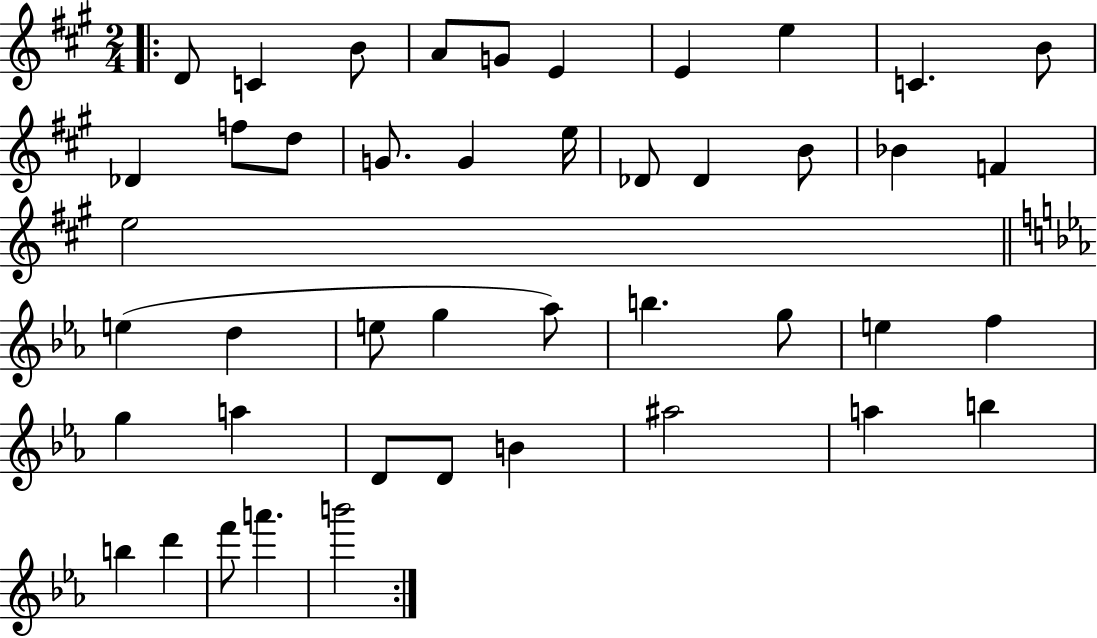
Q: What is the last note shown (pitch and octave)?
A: B6